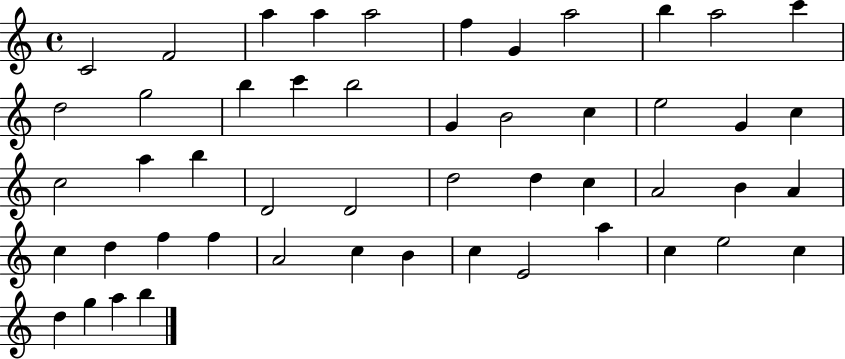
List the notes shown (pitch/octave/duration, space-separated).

C4/h F4/h A5/q A5/q A5/h F5/q G4/q A5/h B5/q A5/h C6/q D5/h G5/h B5/q C6/q B5/h G4/q B4/h C5/q E5/h G4/q C5/q C5/h A5/q B5/q D4/h D4/h D5/h D5/q C5/q A4/h B4/q A4/q C5/q D5/q F5/q F5/q A4/h C5/q B4/q C5/q E4/h A5/q C5/q E5/h C5/q D5/q G5/q A5/q B5/q